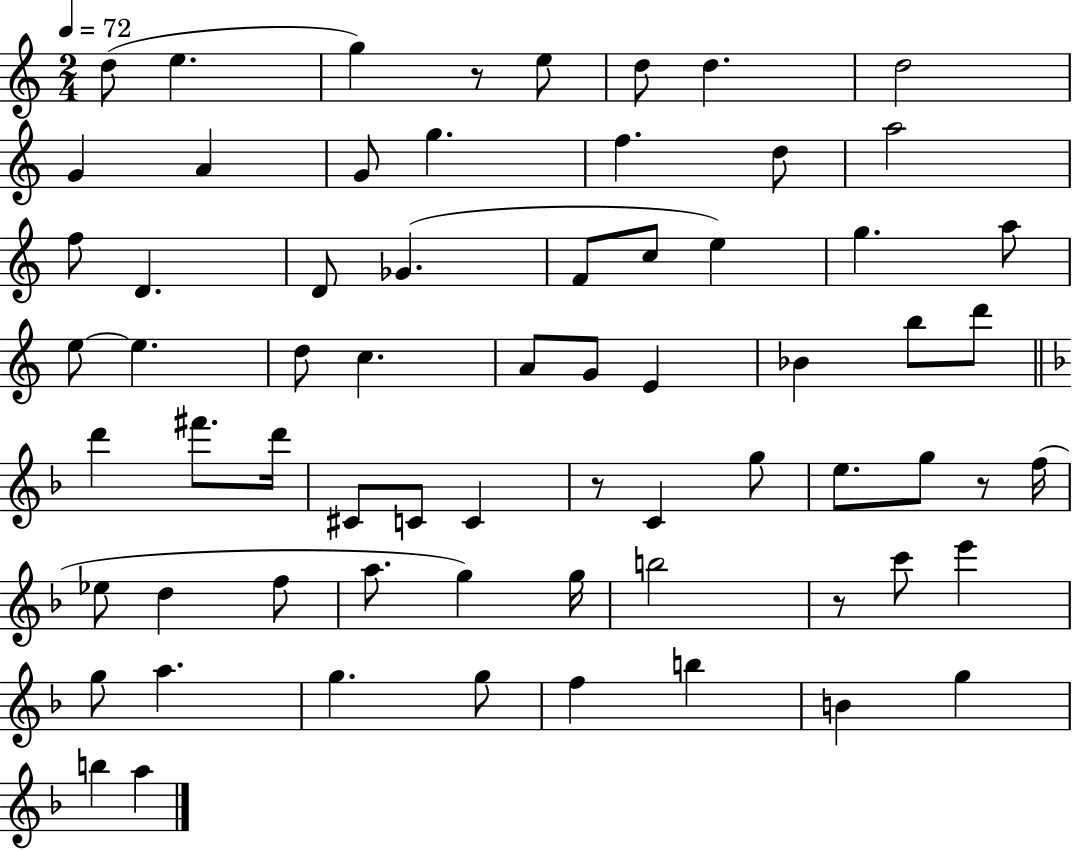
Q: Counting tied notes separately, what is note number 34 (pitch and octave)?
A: D6